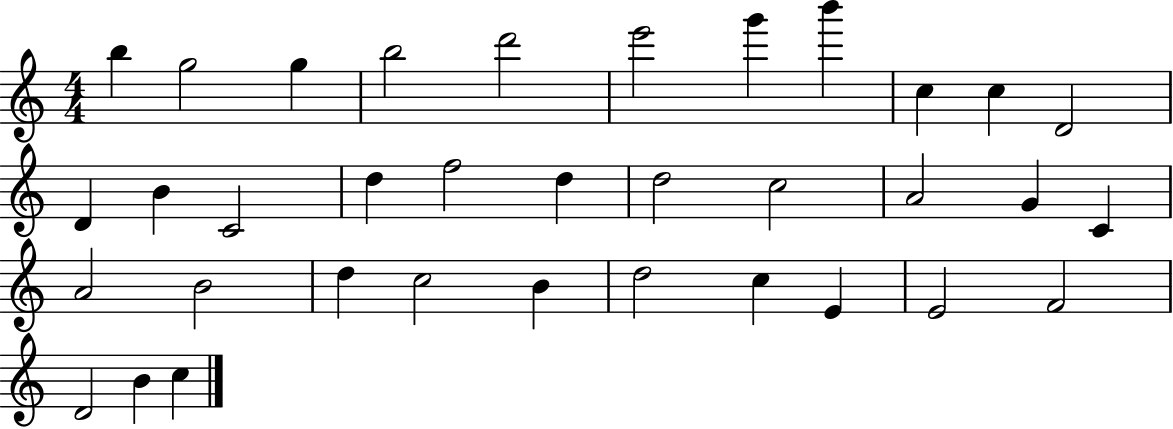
B5/q G5/h G5/q B5/h D6/h E6/h G6/q B6/q C5/q C5/q D4/h D4/q B4/q C4/h D5/q F5/h D5/q D5/h C5/h A4/h G4/q C4/q A4/h B4/h D5/q C5/h B4/q D5/h C5/q E4/q E4/h F4/h D4/h B4/q C5/q